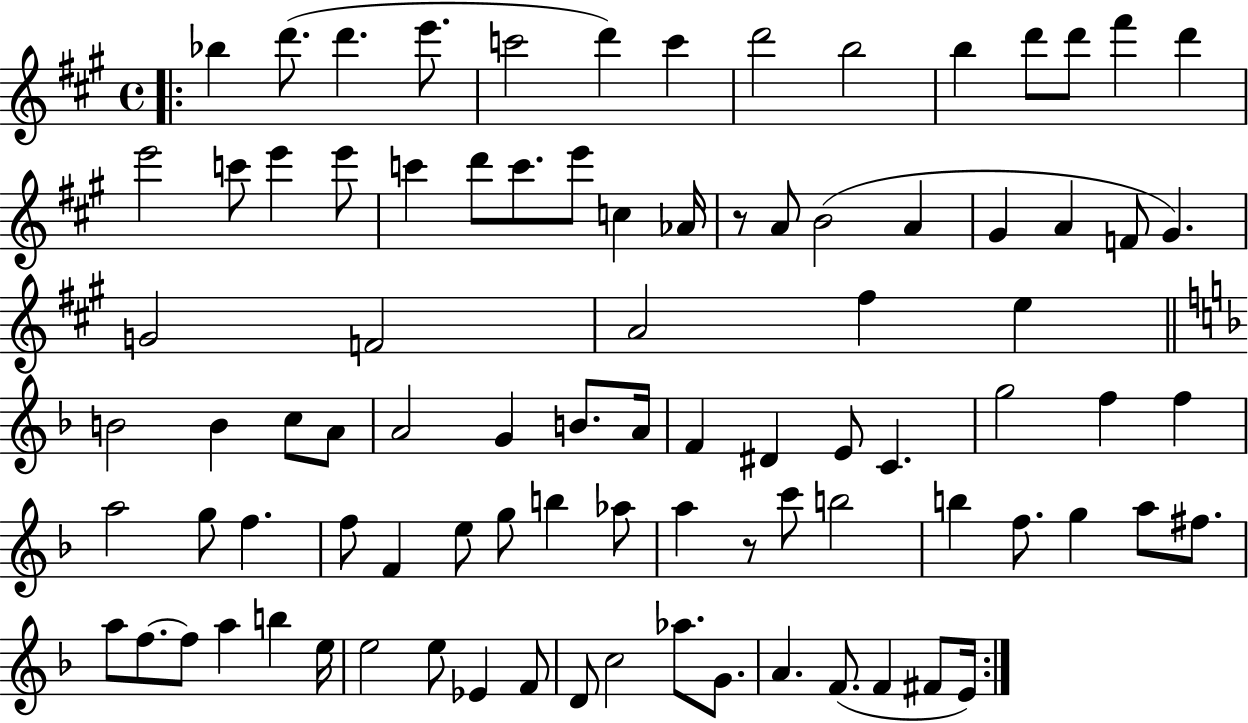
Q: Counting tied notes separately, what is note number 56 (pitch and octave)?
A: F4